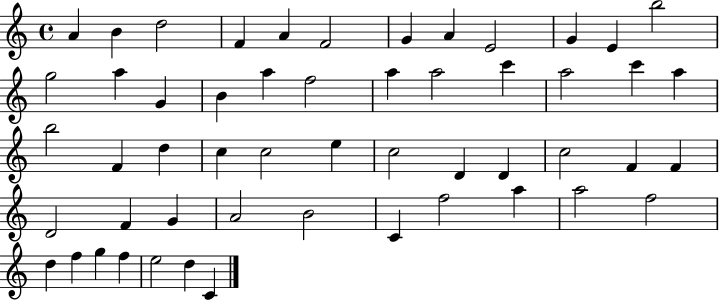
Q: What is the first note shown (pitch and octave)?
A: A4